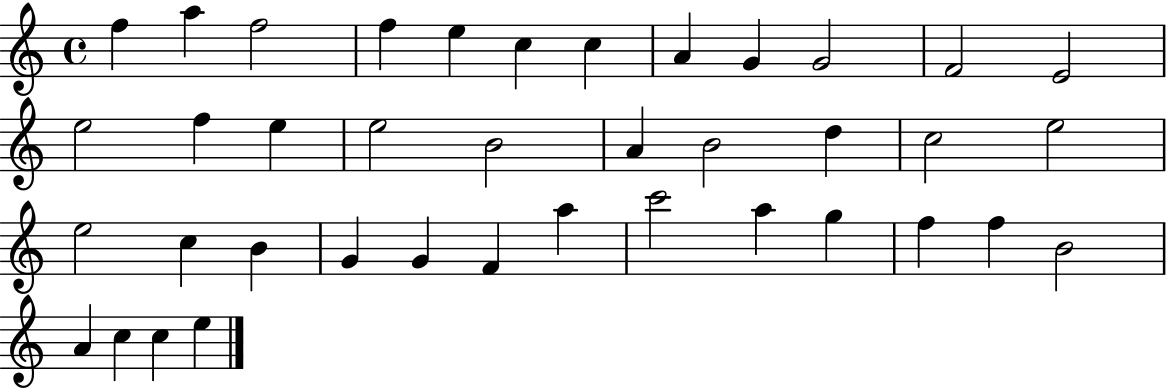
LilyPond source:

{
  \clef treble
  \time 4/4
  \defaultTimeSignature
  \key c \major
  f''4 a''4 f''2 | f''4 e''4 c''4 c''4 | a'4 g'4 g'2 | f'2 e'2 | \break e''2 f''4 e''4 | e''2 b'2 | a'4 b'2 d''4 | c''2 e''2 | \break e''2 c''4 b'4 | g'4 g'4 f'4 a''4 | c'''2 a''4 g''4 | f''4 f''4 b'2 | \break a'4 c''4 c''4 e''4 | \bar "|."
}